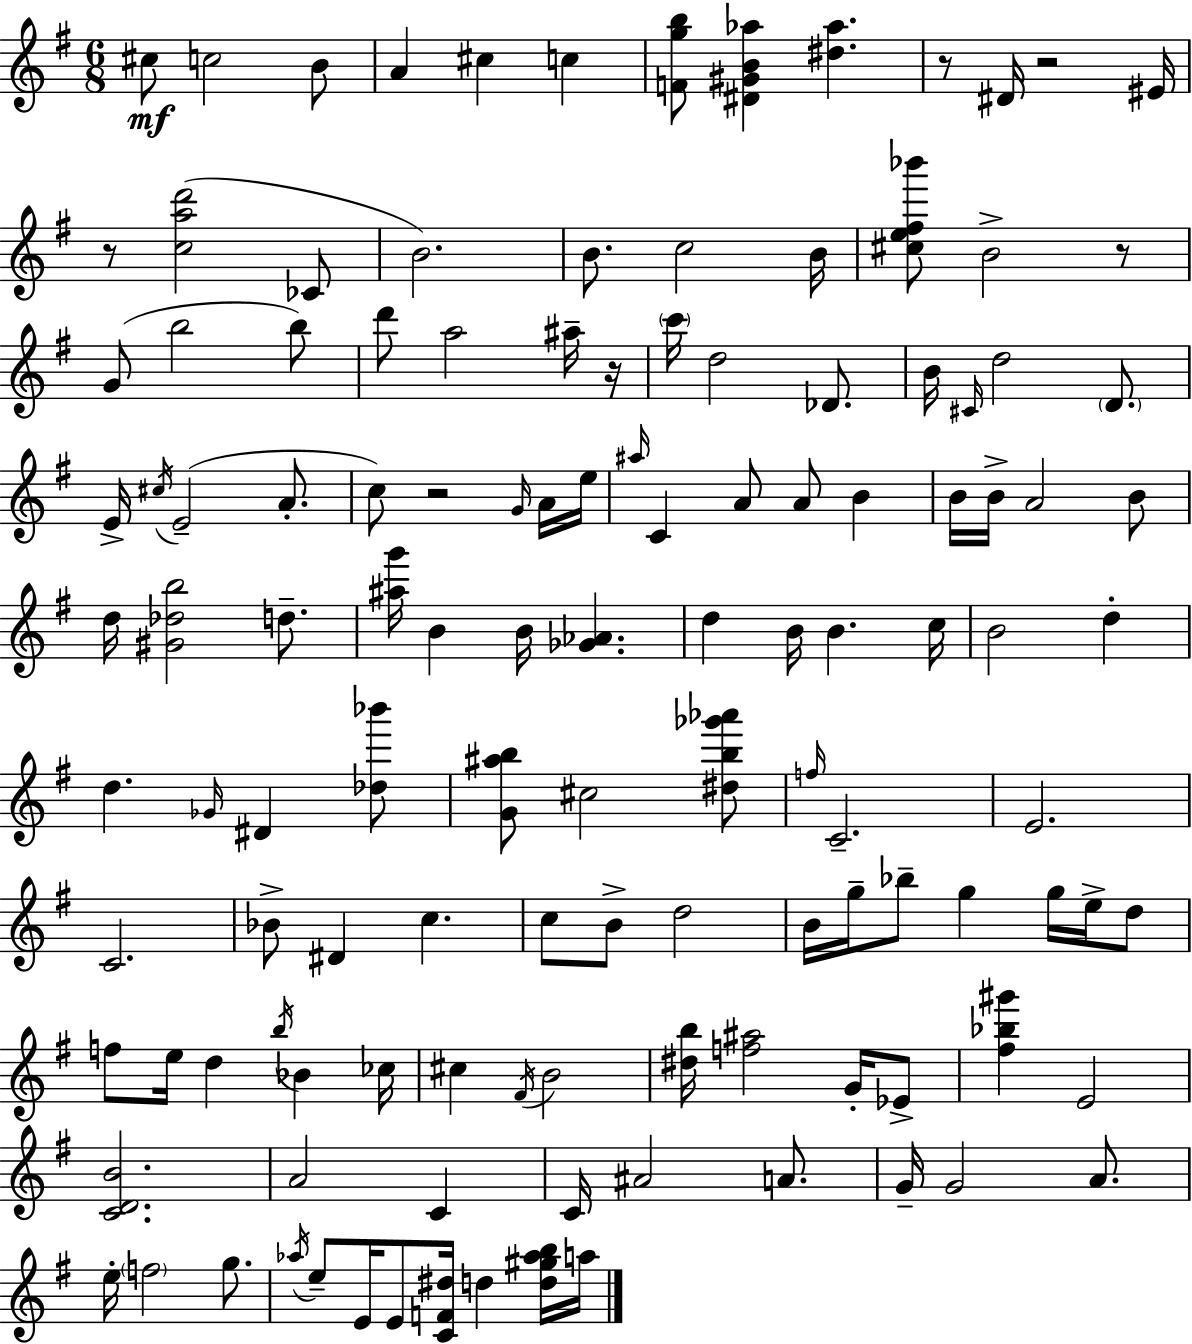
C#5/e C5/h B4/e A4/q C#5/q C5/q [F4,G5,B5]/e [D#4,G#4,B4,Ab5]/q [D#5,Ab5]/q. R/e D#4/s R/h E#4/s R/e [C5,A5,D6]/h Cb4/e B4/h. B4/e. C5/h B4/s [C#5,E5,F#5,Bb6]/e B4/h R/e G4/e B5/h B5/e D6/e A5/h A#5/s R/s C6/s D5/h Db4/e. B4/s {C#4/s} D5/h D4/e. E4/s {C#5/s} E4/h A4/e. C5/e R/h {G4/s} A4/s E5/s {A#5/s} C4/q A4/e A4/e B4/q B4/s B4/s A4/h B4/e D5/s [G#4,Db5,B5]/h D5/e. [A#5,G6]/s B4/q B4/s [Gb4,Ab4]/q. D5/q B4/s B4/q. C5/s B4/h D5/q D5/q. {Gb4/s} D#4/q [Db5,Bb6]/e [G4,A#5,B5]/e C#5/h [D#5,B5,Gb6,Ab6]/e {F5/s} C4/h. E4/h. C4/h. Bb4/e D#4/q C5/q. C5/e B4/e D5/h B4/s G5/s Bb5/e G5/q G5/s E5/s D5/e F5/e E5/s D5/q {B5/s} Bb4/q Cb5/s C#5/q {F#4/s} B4/h [D#5,B5]/s [F5,A#5]/h G4/s Eb4/e [F#5,Bb5,G#6]/q E4/h [C4,D4,B4]/h. A4/h C4/q C4/s A#4/h A4/e. G4/s G4/h A4/e. E5/s F5/h G5/e. {Ab5/s} E5/e E4/s E4/e [C4,F4,D#5]/s D5/q [D5,G#5,Ab5,B5]/s A5/s